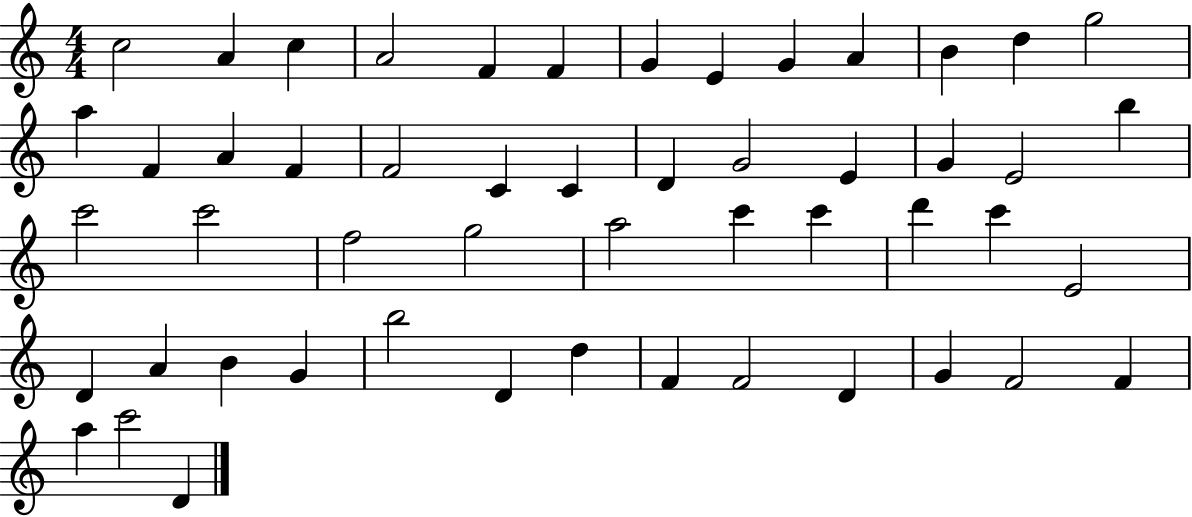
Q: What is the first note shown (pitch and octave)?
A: C5